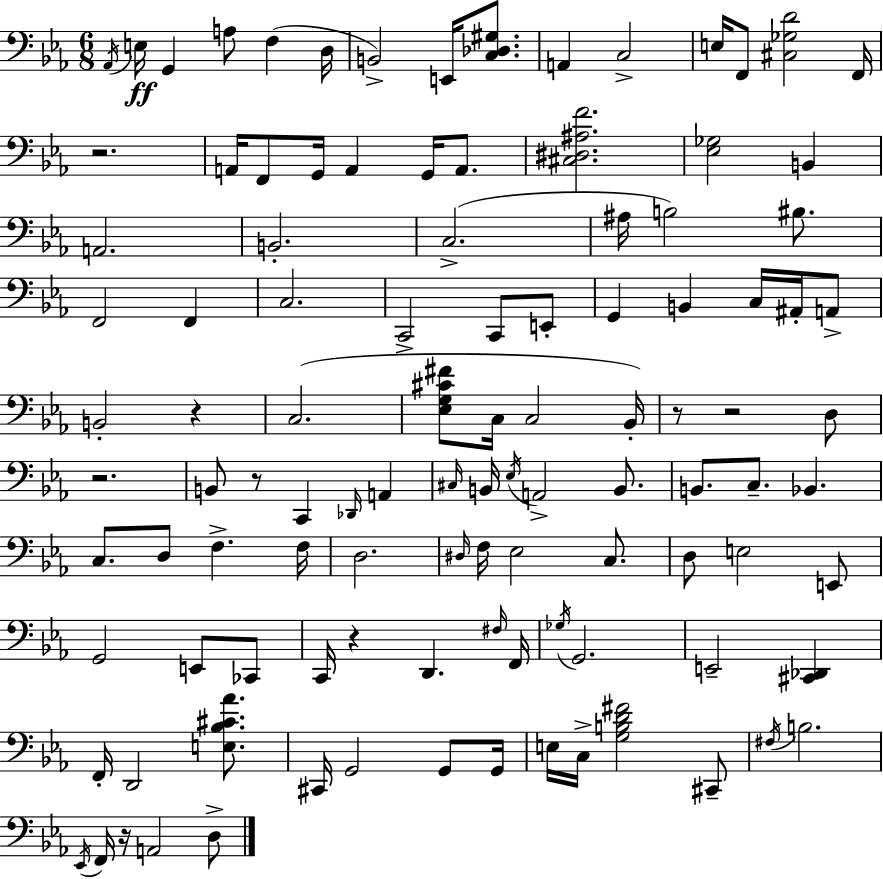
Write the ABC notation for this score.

X:1
T:
M:6/8
L:1/8
K:Cm clef=bass
{/A,,/2} !ff!=E,/2 G,,2 =A, (F,2 D,/2 | !accent!=B,,4) =E,,/2 [C,_D,^G,]3/2 | =A,,2 !accent!C,4 | =E,/2 F,, [^C,_G,D]4 F,,/2 |
z6 | =A,,/2 F,, G,,/2 =A,,2 G,,/2 =A,,3/2 | [^C,^D,^A,F]6 | [E,_G,]4 =B,,2 |
=A,,6 | .=B,,6 | (!accent!C,6 | ^A,/2 =B,4) ^B,3/2 |
F,,4 F,,2 | C,6 | !accent!C,,4 C,, .=E,, | G,,2 =B,,2 C,/2 .^A,,/2 !accent!=A,, |
.=B,,4 z2 | (C,6 | [E,G,^C^F] =C,/2 =C,4 .B,,/2) | z z4 D, |
z6 | =B,, z C,,2 {_D,,/2} =A,,2 | {^C,/2} =B,,/2 {/E,/2} !accent!=A,,4 =B,,3/2 | =B,,3/2 !tenuto!C,3/2 _B,,3 |
C,3/2 D, !accent!F,3 F,/2 | D,6 | {^D,/2} F,/2 E,4 C,3/2 | D, =E,4 =E,, |
G,,4 =E,, _C,, | C,,/2 z2 D,,3 {^F,/2} =F,,/2 | {/_G,/2} =G,,6 | !tenuto!=E,,4 [^C,,_D,,]2 |
.F,,/2 D,,4 [=E,B,^CA]3/2 | ^C,,/2 G,,4 G,, G,,/2 | =E,/2 !accent!C,/2 [G,=B,D^F]4 !tenuto!^C,, | {/^F,/2} =B,6 |
{/E,,/2} F,,/2 z/2 =A,,4 !accent!D, |]